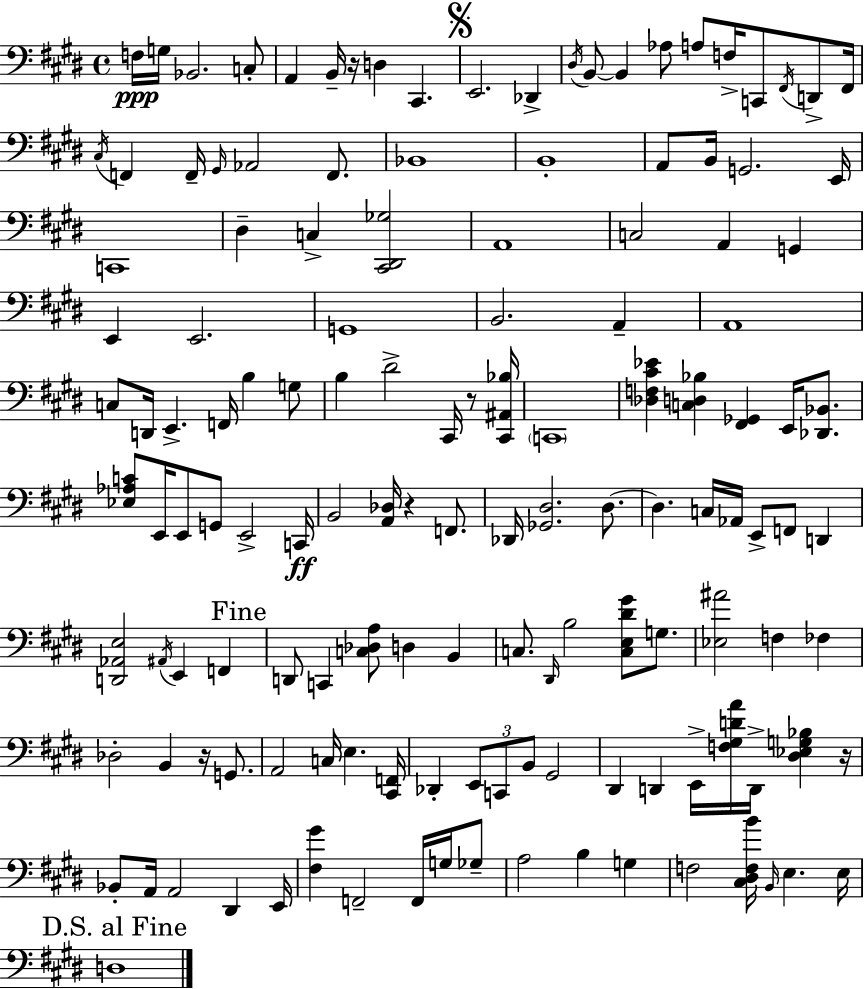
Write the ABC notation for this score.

X:1
T:
M:C
L:1/8
K:E clef=bass
!ppp!=F,/2 =G,/2 _B,,6 .=C, | A,,2 !tenuto!B,,/2 z/2 =D,2 C,,3 !segno!| E,,6 !accent!_D,,2 | {/D,/2} B,,- B,,2 _A, =A, !accent!=F,/2 =C,, {/^F,,/2} !accent!=D,, ^F,,/2 |
{/C,/2} =F,,2 !tenuto!=F,,/2 {G,,/2} _A,,4 =F,,3/2 | _B,,8 | .B,,8 | A,, B,,/2 =G,,6 E,,/2 |
=C,,8 | !tenuto!D,2 !accent!=C,2 [^C,,D,,_G,]4 | A,,8 | =C,4 A,,2 =G,,2 |
E,,2 E,,6 | =G,,8 | B,,6 !tenuto!A,,2 | A,,8 |
=C, =D,,/2 !accent!E,,3 =F,,/2 B,2 =G, | B,2 !accent!D4 C,,/2 z [C,,^A,,_B,]/2 | =C,,8 | [_D,=F,C_E]2 [=C,=D,_B,]2 [^F,,_G,,]2 =E,,/2 [_D,,_B,,]3/2 |
[_E,_A,=C] =E,,/2 =E,, =G,, !accent!=E,,4 !ff!=C,,/2 | B,,4 [A,,_D,]/2 z2 =F,,3/2 | _D,,/2 [_G,,^D,]6 ^D,3/2- | D,3 =C,/2 _A,,/2 !accent!E,, =F,, =D,,2 |
[=D,,_A,,E,]4 {/^A,,/2} E,,2 =F,,2 "^Fine"| =D,, =C,,2 [=C,_D,A,] =D,2 B,,2 | =C,3/2 {D,,/2} B,4 [=C,E,DG] =G,3/2 | [_E,^A]4 =F,2 _F,2 |
._D,4 B,,2 z/2 =G,,3/2 | A,,4 =C,/2 E,3 [^C,,=F,,]/2 | ._D,,2 (3E,, =C,, B,, G,,4 | D,,2 =D,,2 !accent!E,,/2 [=F,G,=DA]/2 !accent!=D,,/2 [^D,_E,=G,_B,]2 z/2 |
._B,, A,,/2 A,,4 D,,2 E,,/2 | [F,G]2 !tenuto!=F,,4 =F,,/2 =G,/2 !tenuto!_G, | A,4 B,2 =G,2 | =F,4 [C,D,=F,B]/2 {B,,/2} E,3 E,/2 |
=D,8 "^D.S. al Fine"|]